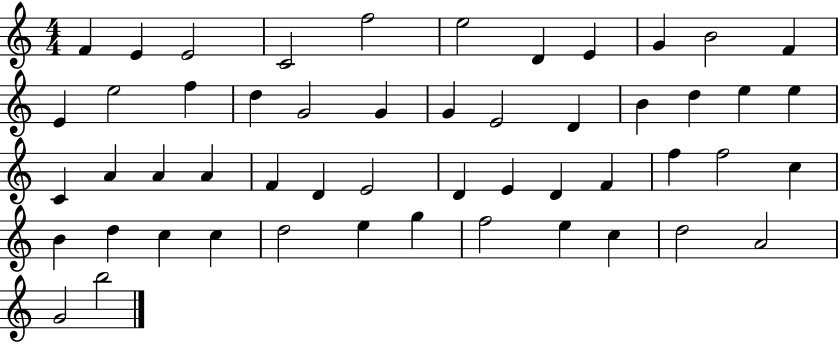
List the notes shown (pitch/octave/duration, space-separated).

F4/q E4/q E4/h C4/h F5/h E5/h D4/q E4/q G4/q B4/h F4/q E4/q E5/h F5/q D5/q G4/h G4/q G4/q E4/h D4/q B4/q D5/q E5/q E5/q C4/q A4/q A4/q A4/q F4/q D4/q E4/h D4/q E4/q D4/q F4/q F5/q F5/h C5/q B4/q D5/q C5/q C5/q D5/h E5/q G5/q F5/h E5/q C5/q D5/h A4/h G4/h B5/h